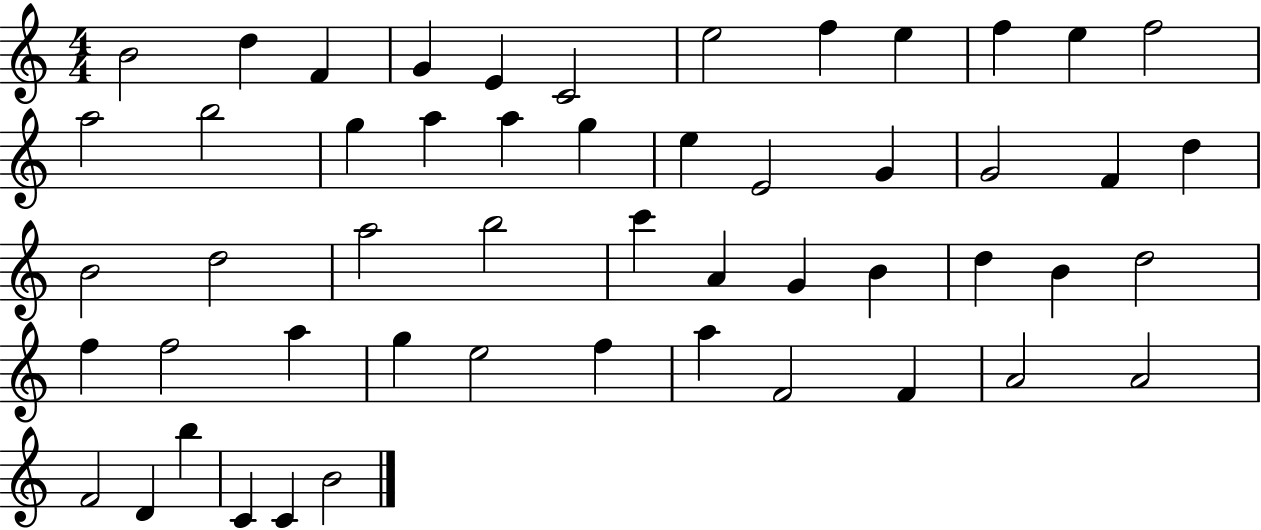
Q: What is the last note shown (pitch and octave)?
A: B4